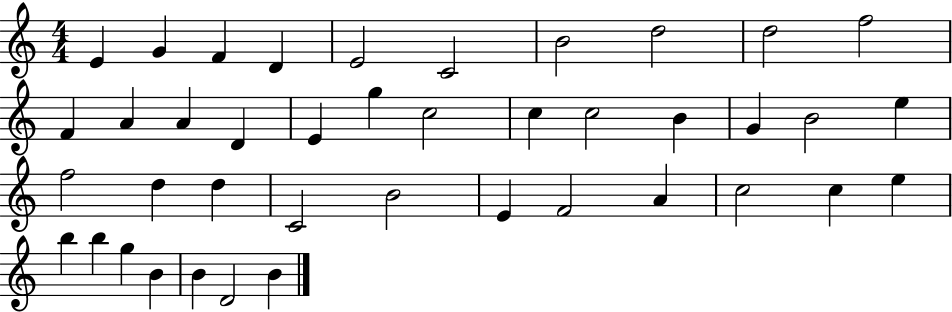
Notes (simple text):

E4/q G4/q F4/q D4/q E4/h C4/h B4/h D5/h D5/h F5/h F4/q A4/q A4/q D4/q E4/q G5/q C5/h C5/q C5/h B4/q G4/q B4/h E5/q F5/h D5/q D5/q C4/h B4/h E4/q F4/h A4/q C5/h C5/q E5/q B5/q B5/q G5/q B4/q B4/q D4/h B4/q